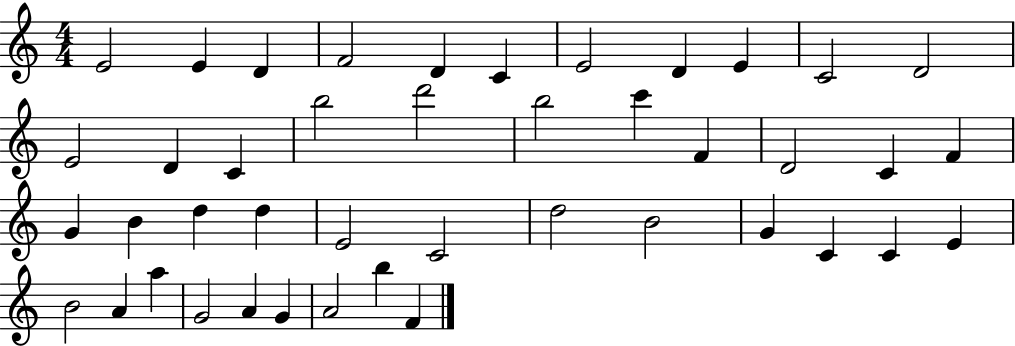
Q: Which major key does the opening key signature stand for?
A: C major